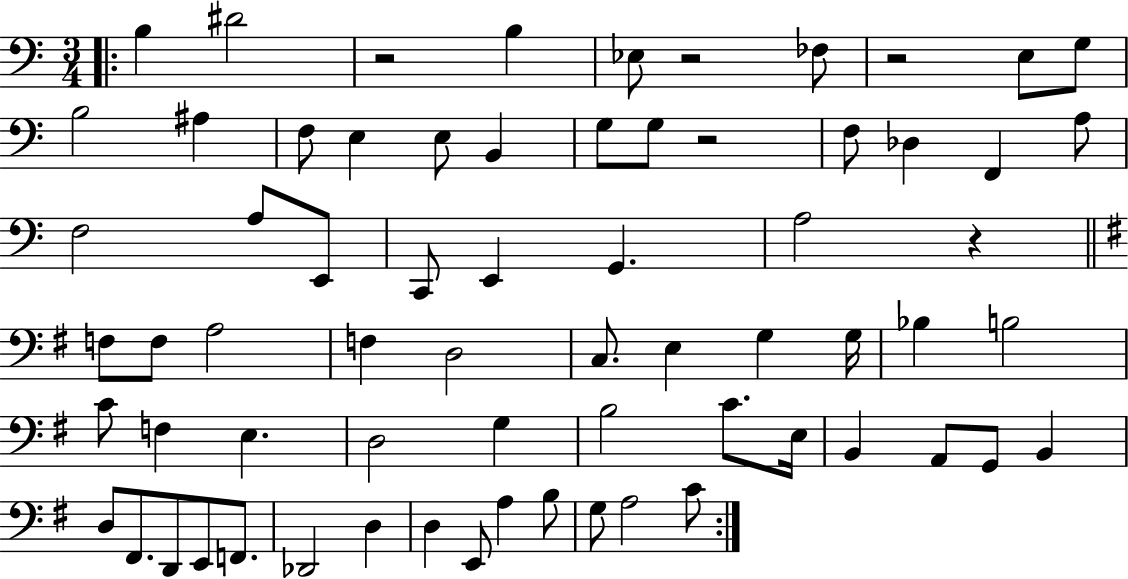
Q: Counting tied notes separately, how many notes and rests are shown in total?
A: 68